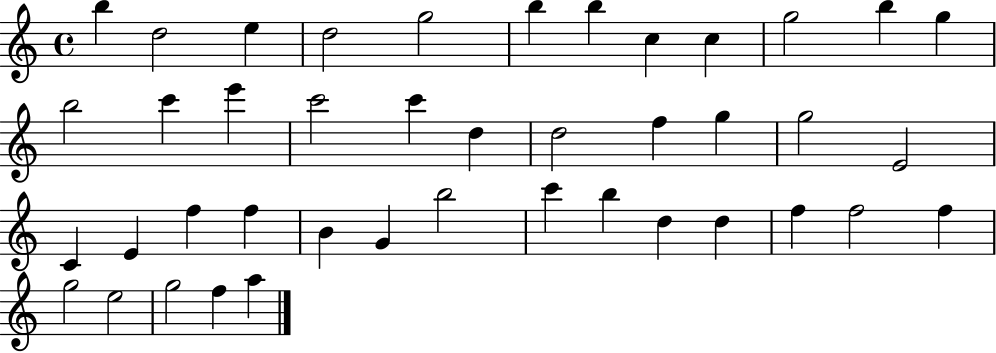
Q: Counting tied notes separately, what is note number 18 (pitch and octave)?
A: D5